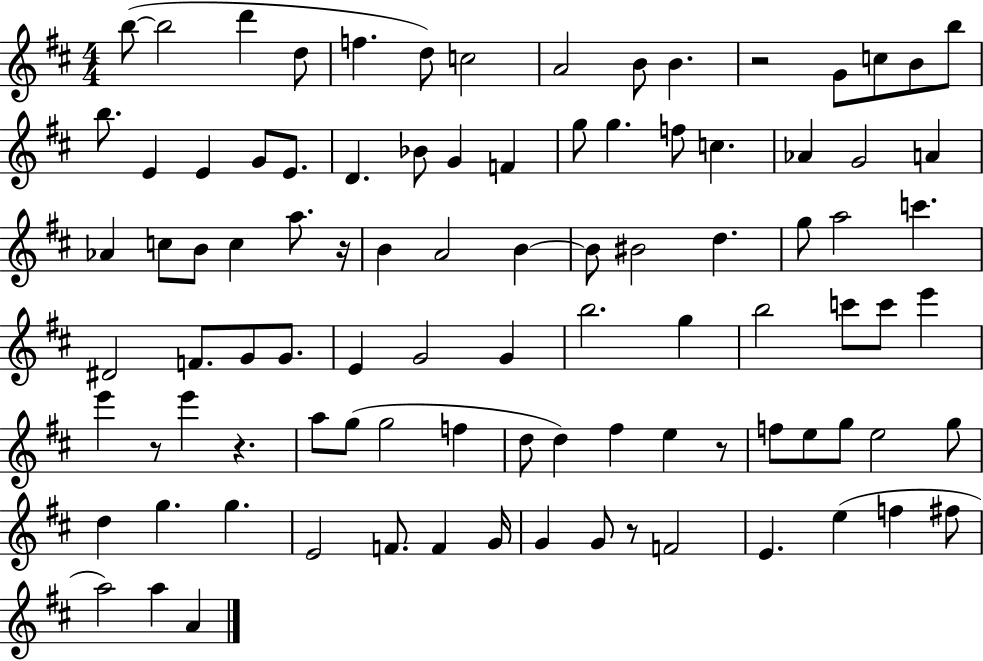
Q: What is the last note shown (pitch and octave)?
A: A4